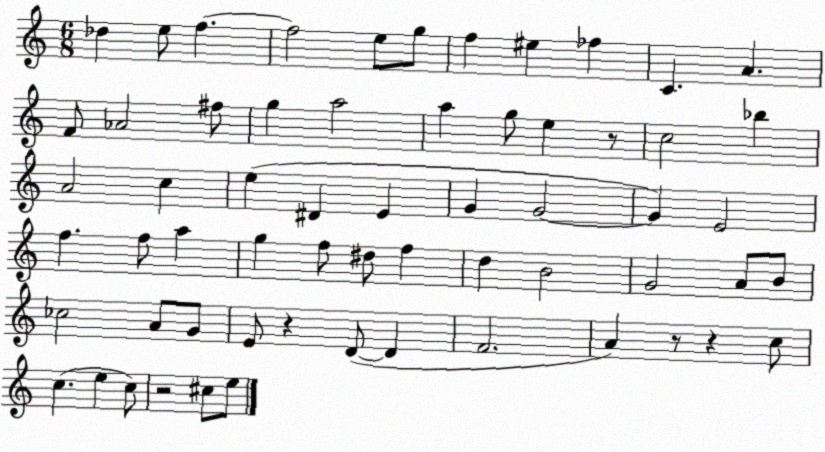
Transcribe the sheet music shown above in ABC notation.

X:1
T:
M:6/8
L:1/8
K:C
_d2 e f3- | f4 e g | f2 ^e2 _f2 | C3 A3 |
F _A4 ^f | g2 a4 | a2 g e2 z | c4 _b2 |
A4 c2 | (e2 ^D2 E2 | G2 G4- | G2) E4 |
f3 f a2 | g2 f ^d f2 | d2 B4 | G4 A B |
_c4 A G | E z2 (D- D2 | F6 | A2) z z2 c |
(c3 e2 c) | z4 ^c e |]